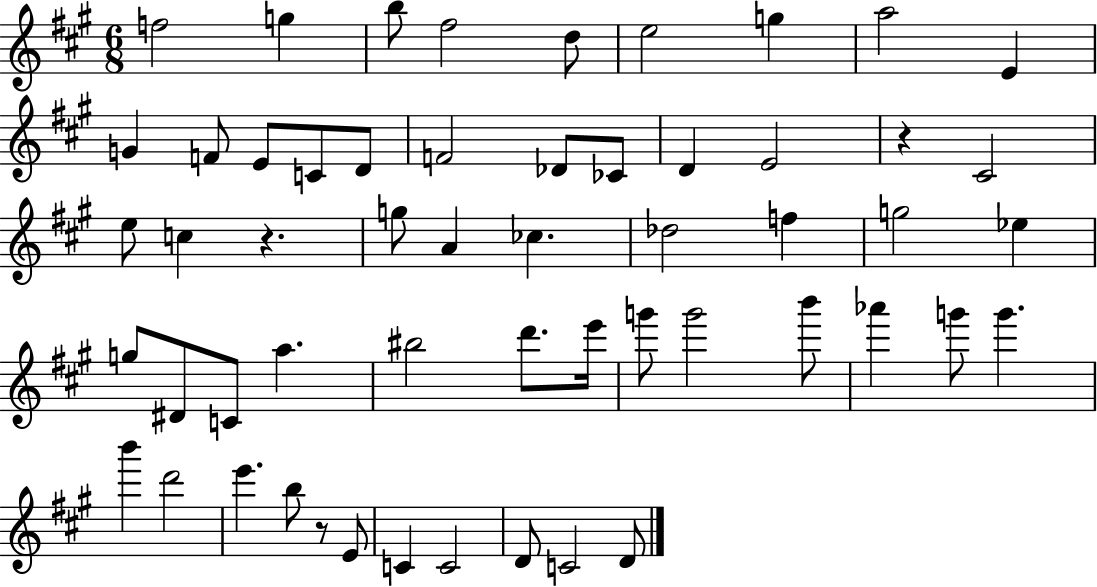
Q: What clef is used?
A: treble